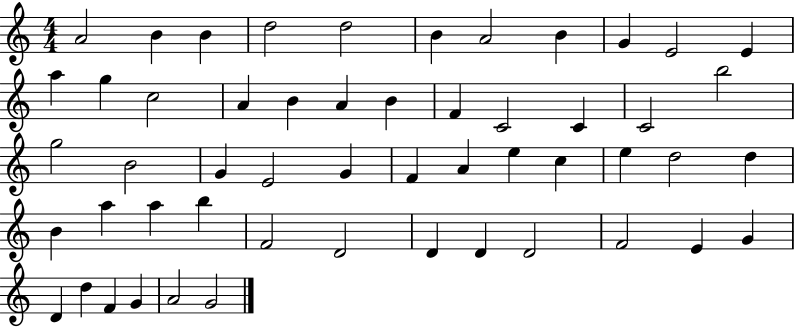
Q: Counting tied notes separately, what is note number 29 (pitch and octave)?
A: F4